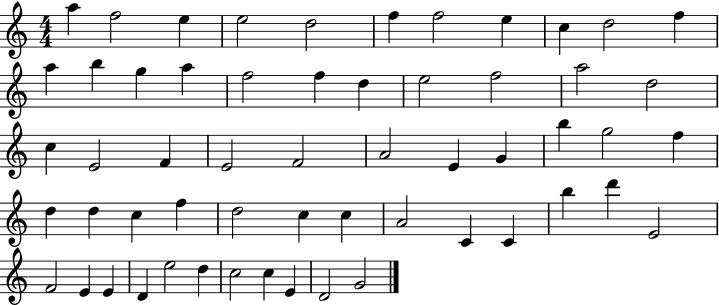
X:1
T:
M:4/4
L:1/8
K:C
a2 f4 e2 | e4 d4 | f2 f4 e2 | c2 d4 f2 |
a2 b2 g2 a2 | f4 f2 d2 | e4 f4 | a4 d4 |
c2 E4 F2 | E4 F4 | A4 E2 G2 | b2 g4 f2 |
d2 d2 c2 f2 | d4 c2 c2 | A4 C2 C2 | b2 d'2 E4 |
F4 E2 E2 | D2 e4 d2 | c4 c2 E2 | D4 G4 |]